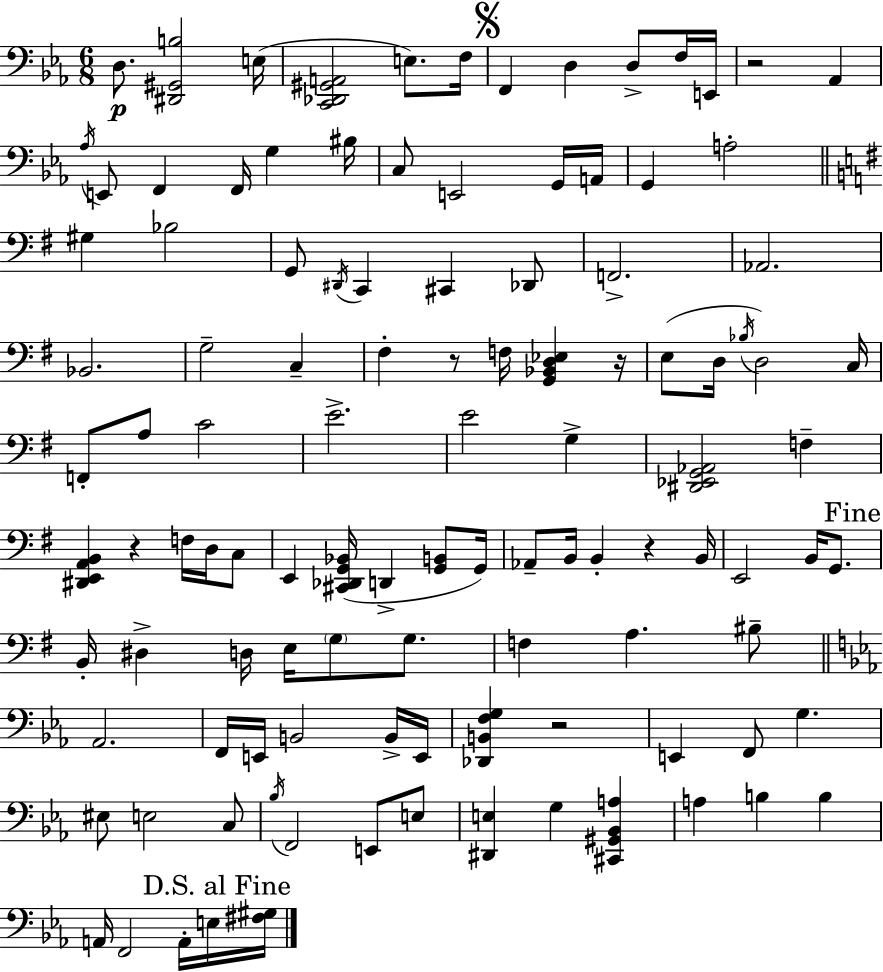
X:1
T:
M:6/8
L:1/8
K:Cm clef=bass
!p!D,3/2 [^D,,^G,,=B,]4 (=E,/2 | [C,,_D,,^G,,=A,,]4 =E,3/2) F,/2 !segno!| F,,2 D,2 !accent!D, F,/2 =E,,/2 | z4 A,,2 |
{/A,/2} =E,, F,,2 F,,/2 G,2 ^B,/2 | C, =E,,4 G,,/2 =A,,/2 | G,,2 .=A,4 ||
K:G clef=bass
^G,2 _B,4 | G,, {/^D,,/2} C,,2 ^C,,2 _D,, | !accent!=F,,6 | _A,,6 |
_B,,6 | !tenuto!G,4 !tenuto!C,2 | .F,2 z =F,/2 [G,,_B,,D,_E,]2 z/2 | (E, D,/2 {/_B,/2} D,4) C,/2 |
.=F,, A, C4 | !accent!E6 | E4 !accent!G,2 | [^D,,_E,,G,,_A,,]4 !tenuto!=F,2 |
[^D,,E,,A,,B,,]2 z2 =F,/2 =D,/2 C, | E,,2 ([^C,,_D,,G,,_B,,]/2 !accent!=D,,2 [G,,=B,,] G,,/2) | !tenuto!_A,, B,,/2 .B,,2 z2 B,,/2 | E,,4 B,,/2 G,,3/2 "^Fine"|
.B,,/2 !accent!^D,2 =D,/2 E,/2 G, G,3/2 | =F,2 A,3 !tenuto!^B, ||
K:Eb clef=bass
A,,6 | F,,/2 =E,,/2 =B,,4 !accent!=B,,/2 =E,,/2 | [_D,,=B,,F,G,]2 z4 | =E,,2 F,, G,3 |
^E, =E,4 C, | {/B,/2} F,,4 =E,, =E, | [^D,,=E,]2 G,2 [^C,,^G,,B,,=A,]2 | =A,2 =B,2 =B,2 |
=A,,/2 F,,4 .=A,,/2 =E,/2 [^F,^G,]/2 "^D.S. al Fine"|]